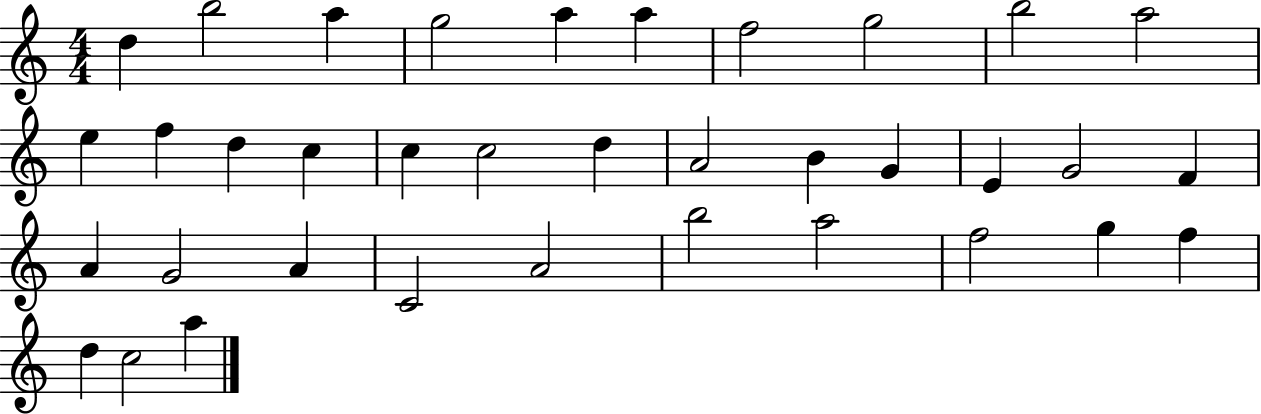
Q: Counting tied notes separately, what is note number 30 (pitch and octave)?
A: A5